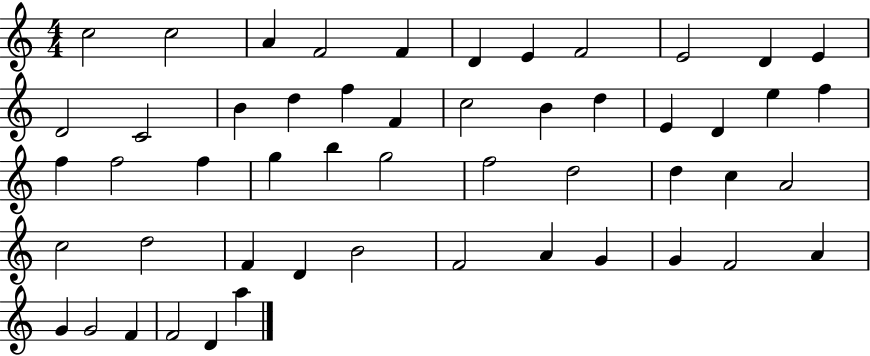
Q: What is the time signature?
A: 4/4